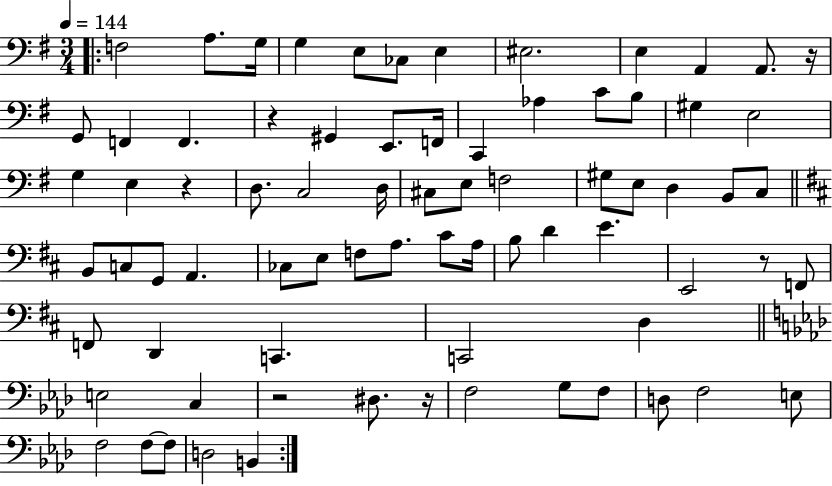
X:1
T:
M:3/4
L:1/8
Q:1/4=144
K:G clef=bass
|: =F,4 A,3/2 G,/2 | G,2 E, _C, E,2 | ^E,6 | E,2 A,,2 A,,3/2 z/2 |
G,, =F,,2 =F,,3 | z2 ^G,,2 E,,3/2 =F,,/2 | C,,2 _A,2 C B, | ^G,2 E,4 |
G,2 E,2 z2 | D,3/2 C,4 D,/2 | ^C, E, =F,4 | ^G, E, D,2 B,, C, ||
K:D clef=bass
B,, =C, G,, A,,3 | _C, E, =F, A,3/2 ^C A,/2 | B, D2 E3 | E,,4 z =F,, |
=F,, D,,2 =C,,3 | =C,,4 D,2 ||
K:Ab clef=bass
=E,4 C,2 | z4 ^D,3/2 z/2 | F,4 G, F, | =D, F,4 =E, |
F,4 F,- F, | =D,4 =B,,2 :|